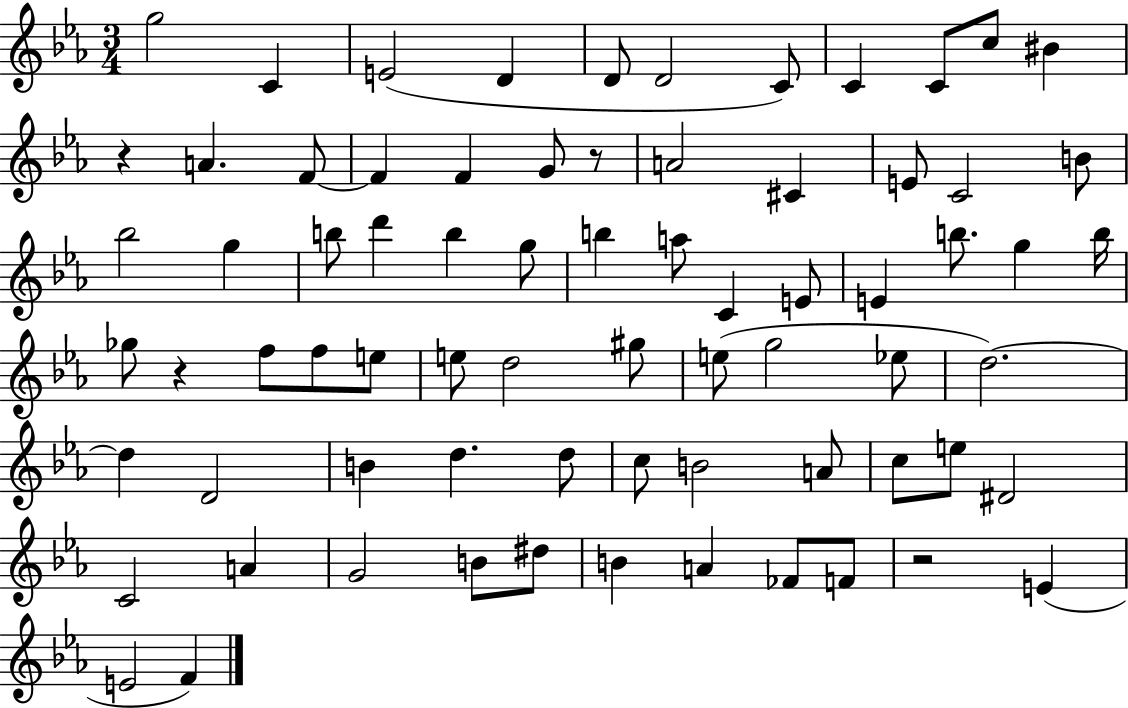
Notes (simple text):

G5/h C4/q E4/h D4/q D4/e D4/h C4/e C4/q C4/e C5/e B#4/q R/q A4/q. F4/e F4/q F4/q G4/e R/e A4/h C#4/q E4/e C4/h B4/e Bb5/h G5/q B5/e D6/q B5/q G5/e B5/q A5/e C4/q E4/e E4/q B5/e. G5/q B5/s Gb5/e R/q F5/e F5/e E5/e E5/e D5/h G#5/e E5/e G5/h Eb5/e D5/h. D5/q D4/h B4/q D5/q. D5/e C5/e B4/h A4/e C5/e E5/e D#4/h C4/h A4/q G4/h B4/e D#5/e B4/q A4/q Fb4/e F4/e R/h E4/q E4/h F4/q